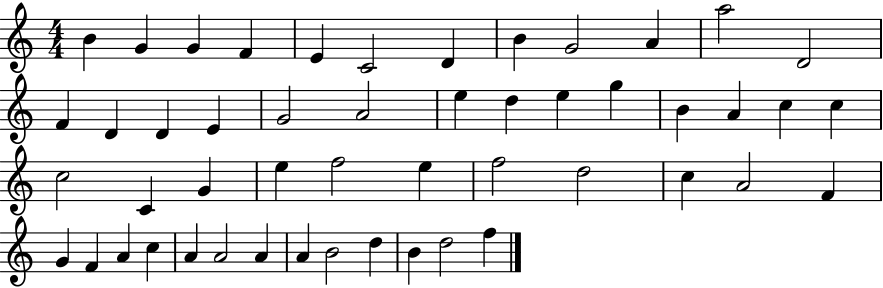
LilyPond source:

{
  \clef treble
  \numericTimeSignature
  \time 4/4
  \key c \major
  b'4 g'4 g'4 f'4 | e'4 c'2 d'4 | b'4 g'2 a'4 | a''2 d'2 | \break f'4 d'4 d'4 e'4 | g'2 a'2 | e''4 d''4 e''4 g''4 | b'4 a'4 c''4 c''4 | \break c''2 c'4 g'4 | e''4 f''2 e''4 | f''2 d''2 | c''4 a'2 f'4 | \break g'4 f'4 a'4 c''4 | a'4 a'2 a'4 | a'4 b'2 d''4 | b'4 d''2 f''4 | \break \bar "|."
}